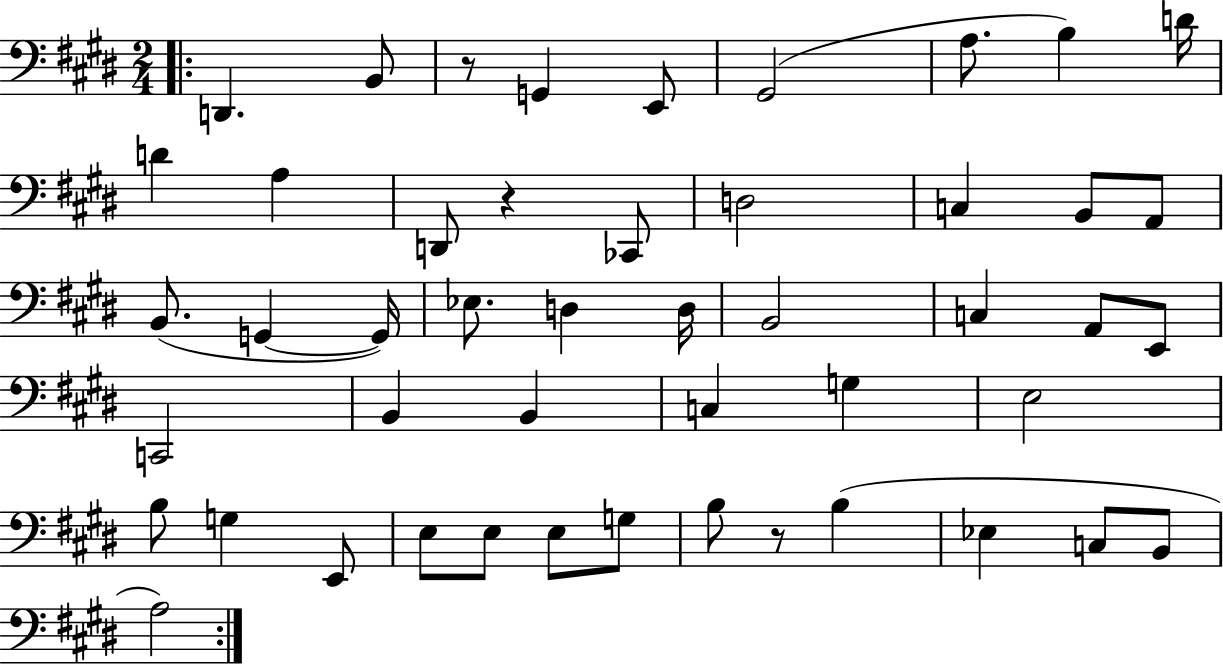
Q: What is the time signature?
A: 2/4